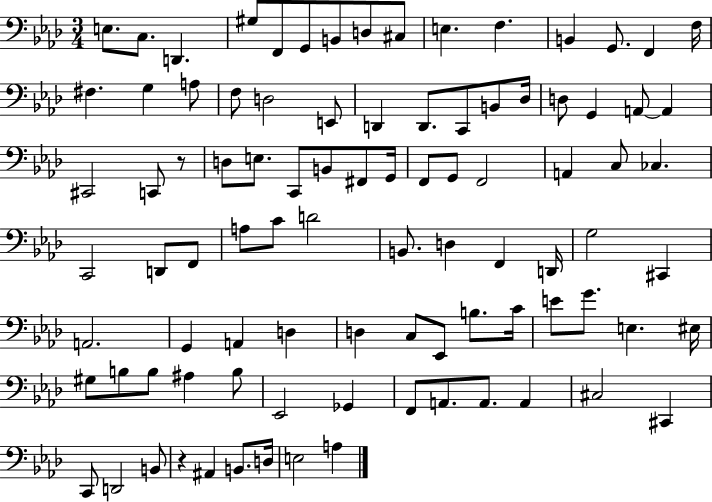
X:1
T:
M:3/4
L:1/8
K:Ab clef=bass
=E,3/2 C,3/2 =D,,3 | ^G, F,, =G,, =B,, =D, ^C, | =E,3 F,3 | =B,,2 G,,3/2 F,,2 F,/2 |
^F,3 G,2 =A, | F, =D,4 =E,, | =D,,2 =D,,3/2 C,, =B,, _D,/2 | =D, G,,2 =A,,- =A,,2 |
^C,,4 =C,, z | =D, =E,3/2 C,, =B,, ^F,, G,,/2 | F,, G,, F,,4 | =A,,2 C, _C,3 |
C,,4 =D,, F,, | =A, C =D4 | =B,,3/2 =D,2 F,,2 =D,,/2 | G,4 ^C,,2 |
=A,,6 | G,,2 =A,,2 =D,2 | =D,2 C, E,, =B,3/2 C/2 | =E G3/2 =E,3 ^E,/2 |
^G, =B, =B, ^A,2 =B, | E,,4 _G,,2 | F,, =A,,3/2 =A,,3/2 =A,,2 | ^C,4 ^C,,2 |
C,, =D,,4 =B,, | z2 ^A,,2 =B,,3/2 =D,/2 | =E,4 =A,2 |]